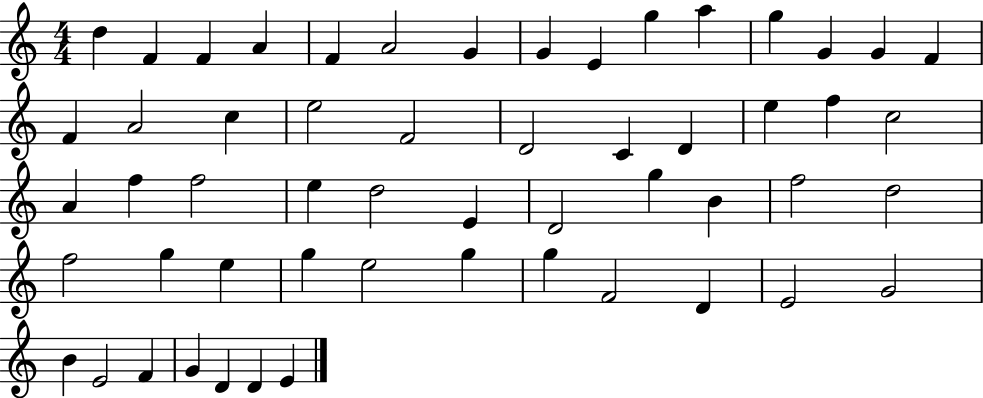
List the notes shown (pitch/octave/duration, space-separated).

D5/q F4/q F4/q A4/q F4/q A4/h G4/q G4/q E4/q G5/q A5/q G5/q G4/q G4/q F4/q F4/q A4/h C5/q E5/h F4/h D4/h C4/q D4/q E5/q F5/q C5/h A4/q F5/q F5/h E5/q D5/h E4/q D4/h G5/q B4/q F5/h D5/h F5/h G5/q E5/q G5/q E5/h G5/q G5/q F4/h D4/q E4/h G4/h B4/q E4/h F4/q G4/q D4/q D4/q E4/q